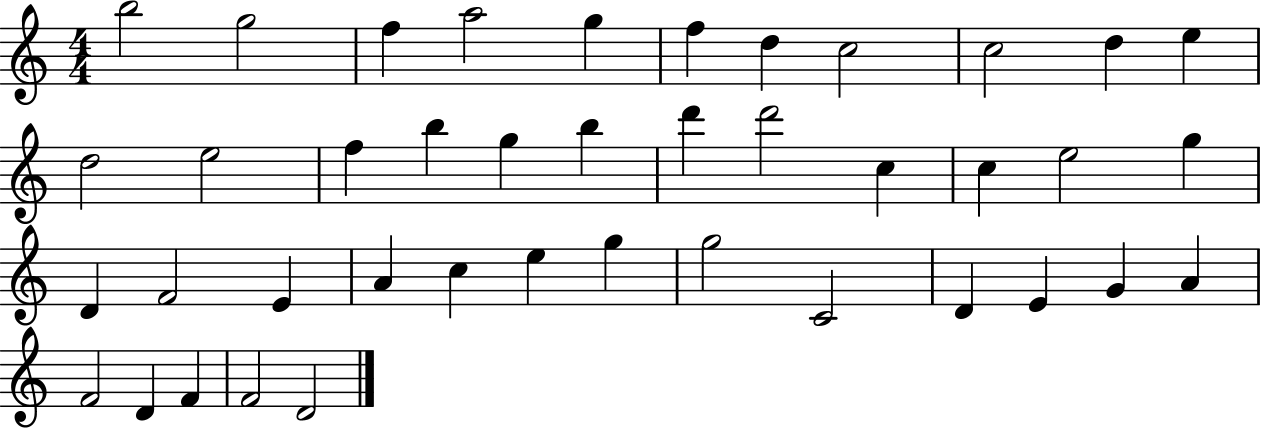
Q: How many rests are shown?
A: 0